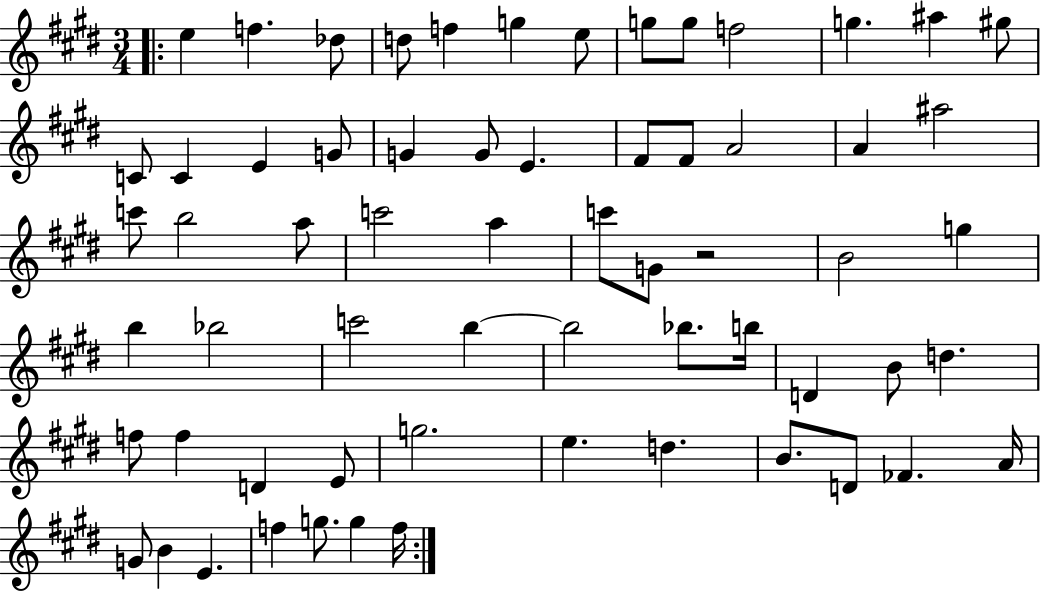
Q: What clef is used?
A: treble